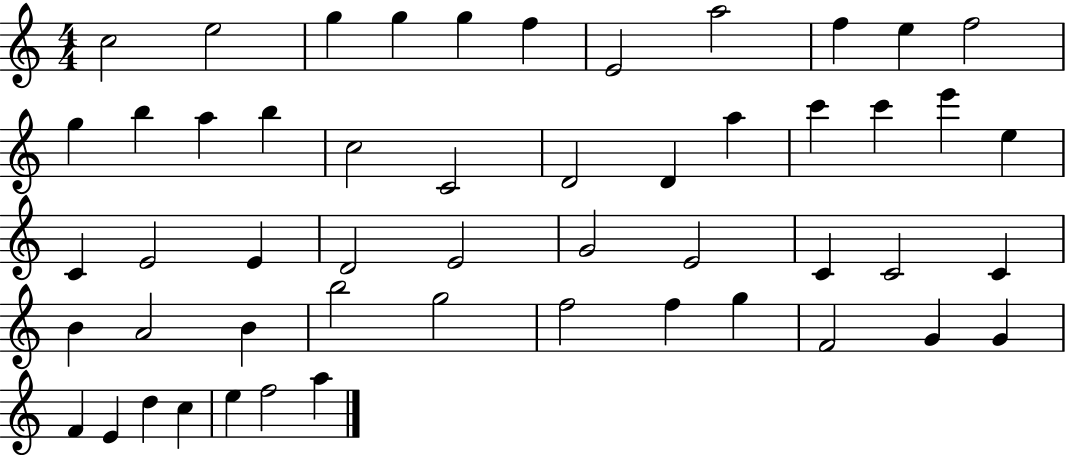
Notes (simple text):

C5/h E5/h G5/q G5/q G5/q F5/q E4/h A5/h F5/q E5/q F5/h G5/q B5/q A5/q B5/q C5/h C4/h D4/h D4/q A5/q C6/q C6/q E6/q E5/q C4/q E4/h E4/q D4/h E4/h G4/h E4/h C4/q C4/h C4/q B4/q A4/h B4/q B5/h G5/h F5/h F5/q G5/q F4/h G4/q G4/q F4/q E4/q D5/q C5/q E5/q F5/h A5/q